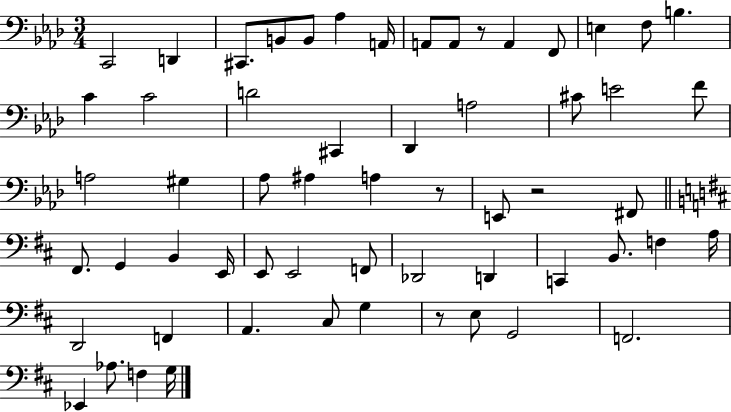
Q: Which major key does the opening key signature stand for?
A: Ab major